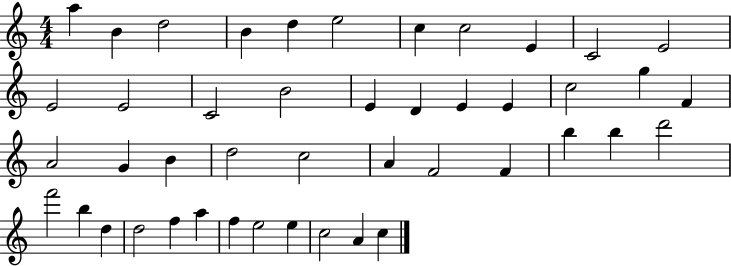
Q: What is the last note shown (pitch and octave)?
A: C5